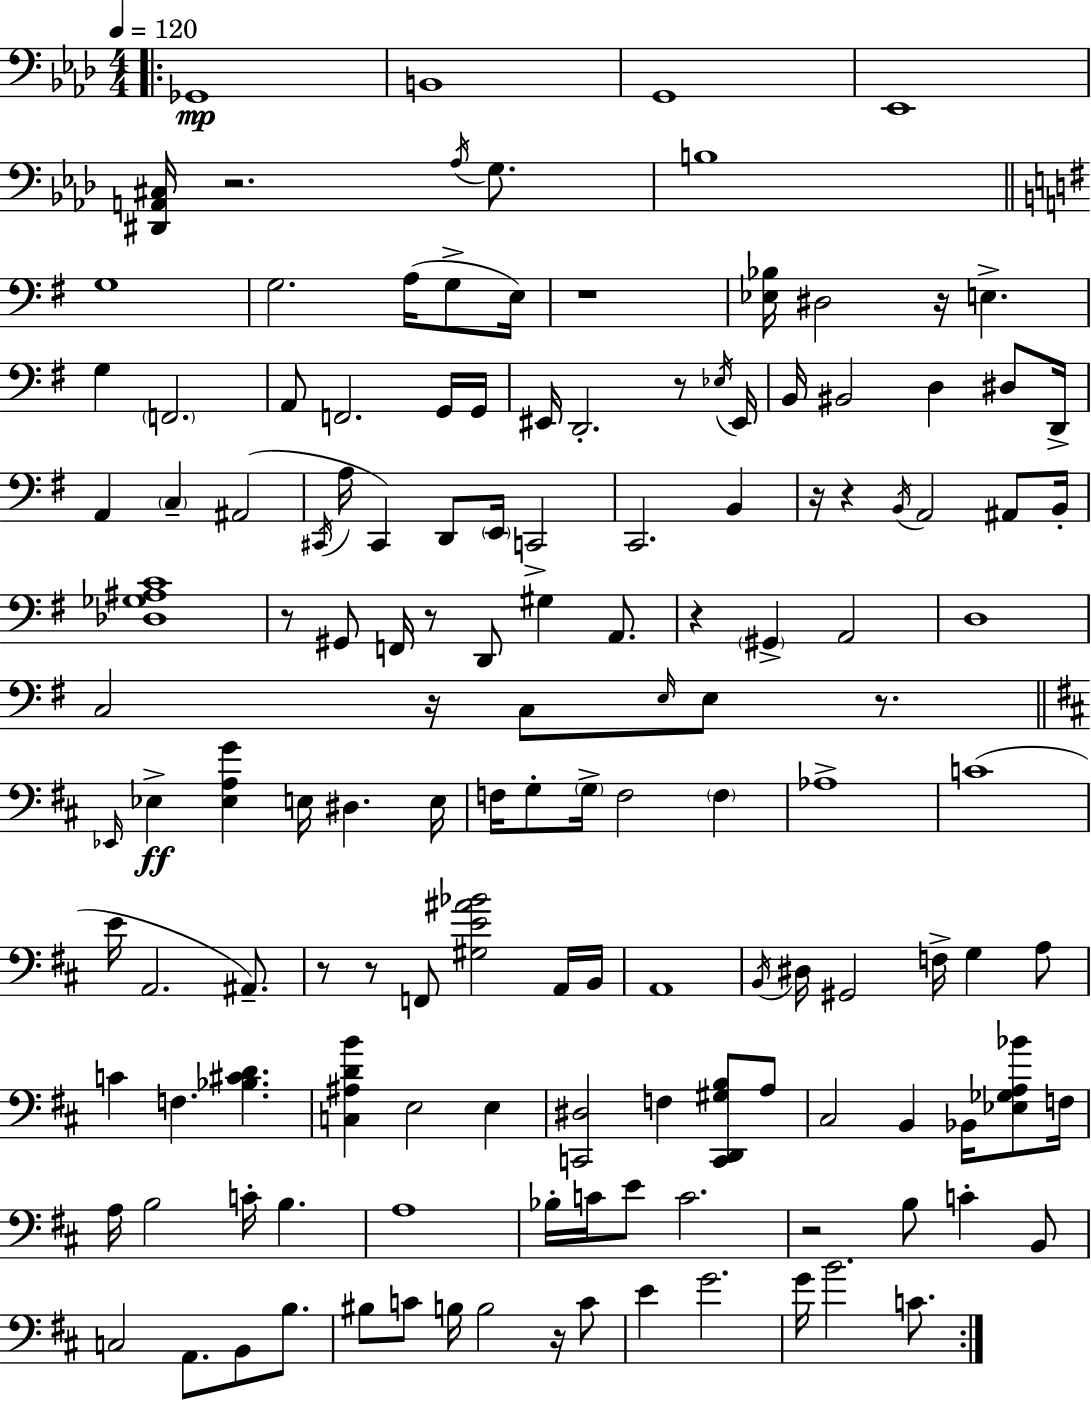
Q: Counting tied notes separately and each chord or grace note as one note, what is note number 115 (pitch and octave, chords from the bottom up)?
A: A2